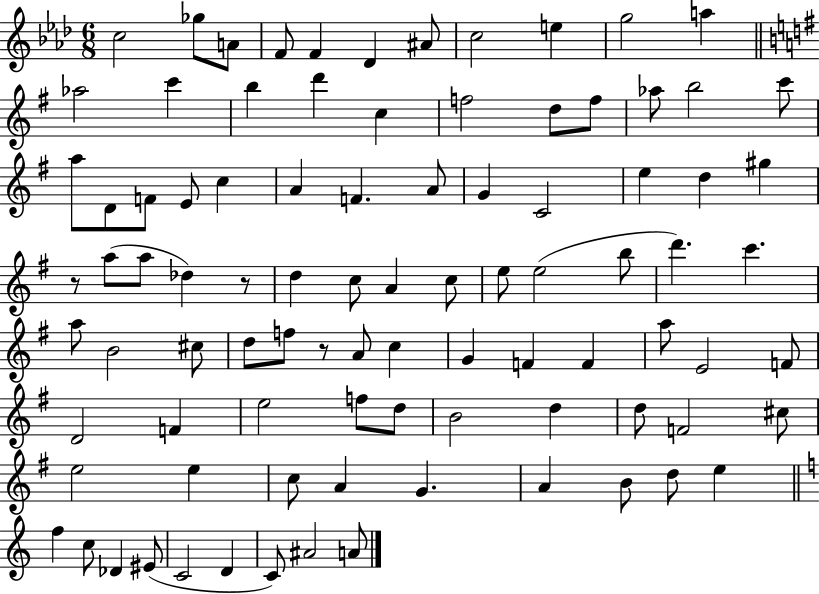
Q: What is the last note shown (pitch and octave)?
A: A4